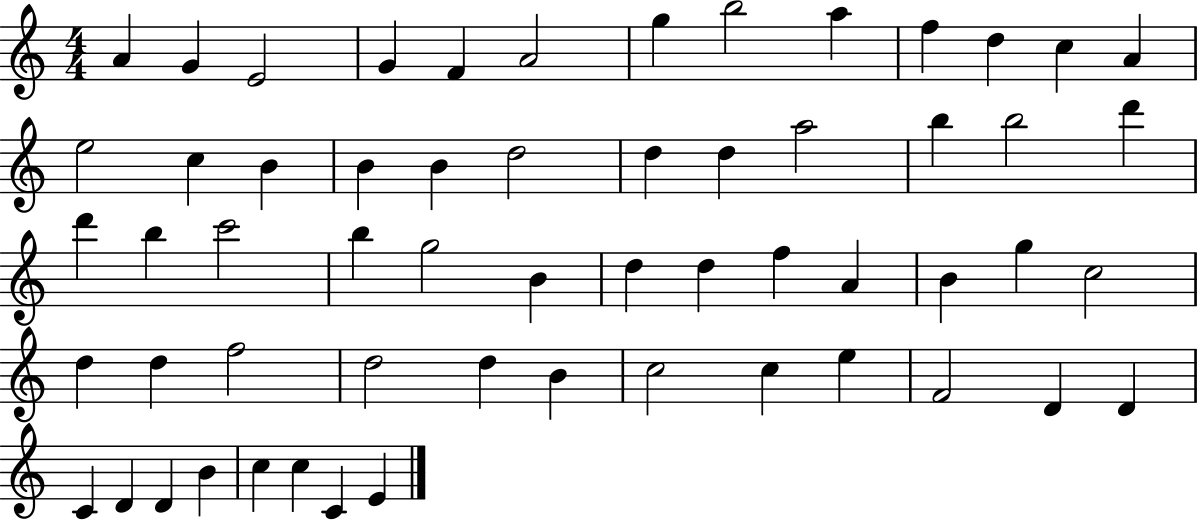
{
  \clef treble
  \numericTimeSignature
  \time 4/4
  \key c \major
  a'4 g'4 e'2 | g'4 f'4 a'2 | g''4 b''2 a''4 | f''4 d''4 c''4 a'4 | \break e''2 c''4 b'4 | b'4 b'4 d''2 | d''4 d''4 a''2 | b''4 b''2 d'''4 | \break d'''4 b''4 c'''2 | b''4 g''2 b'4 | d''4 d''4 f''4 a'4 | b'4 g''4 c''2 | \break d''4 d''4 f''2 | d''2 d''4 b'4 | c''2 c''4 e''4 | f'2 d'4 d'4 | \break c'4 d'4 d'4 b'4 | c''4 c''4 c'4 e'4 | \bar "|."
}